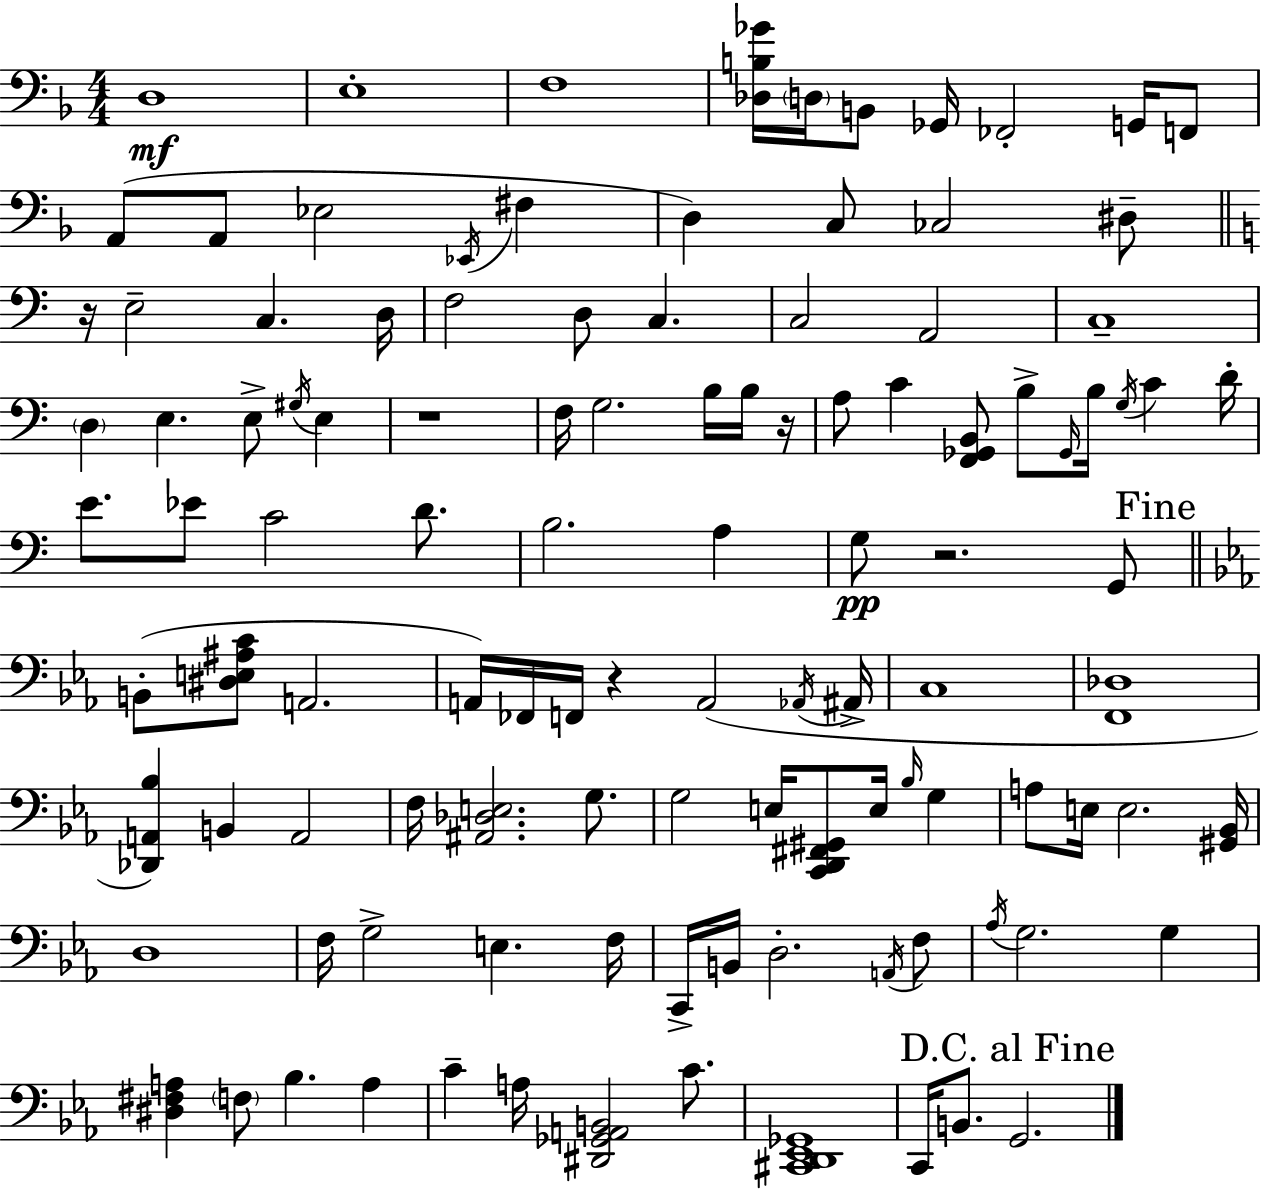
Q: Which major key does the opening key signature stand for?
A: F major